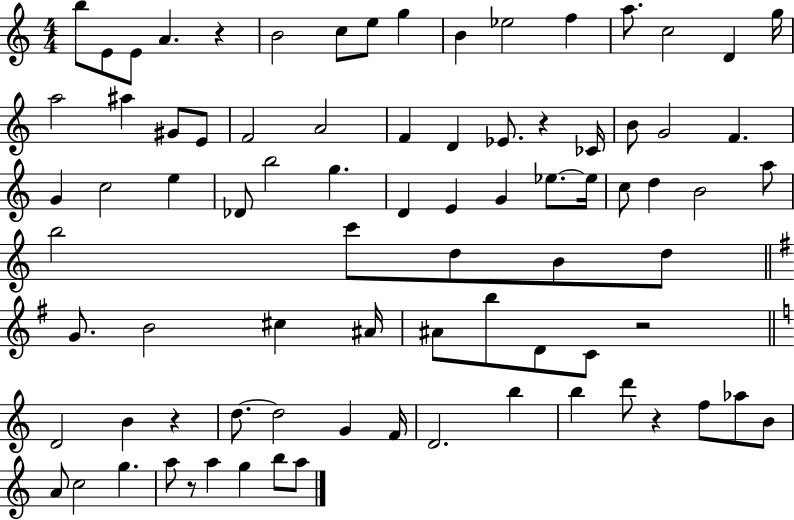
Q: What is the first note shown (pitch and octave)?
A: B5